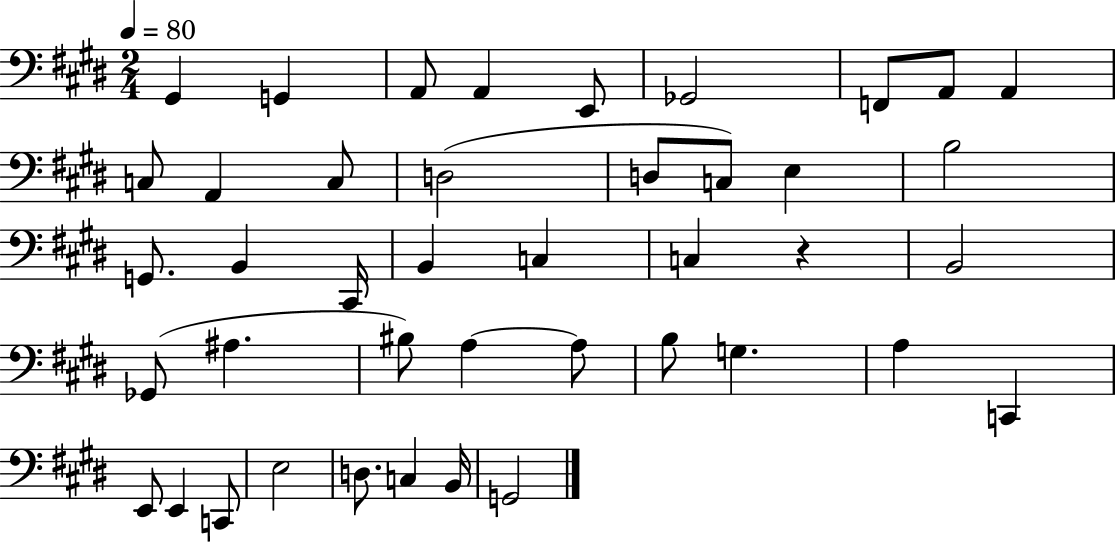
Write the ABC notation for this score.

X:1
T:
M:2/4
L:1/8
Q:1/4=80
K:E clef=bass
G,,2 =G,,2 | A,, A,,2 E,, | _G,,4 | =F,, A,, A,,2 |
=C, A,,2 =C, | (=D,4 | =D, =C,) E,2 | B,4 |
=G,,3/2 B,,2 C,,/2 | B,,2 =C,2 | =C,2 z2 | B,,4 |
(_G,, ^A,3 | ^B,) A,2- A, | B, =G,3 | A,2 =C,,2 |
E,, E,,2 =C,, | E,4 | =D,3/2 =C,2 B,,/2 | =G,,4 |]